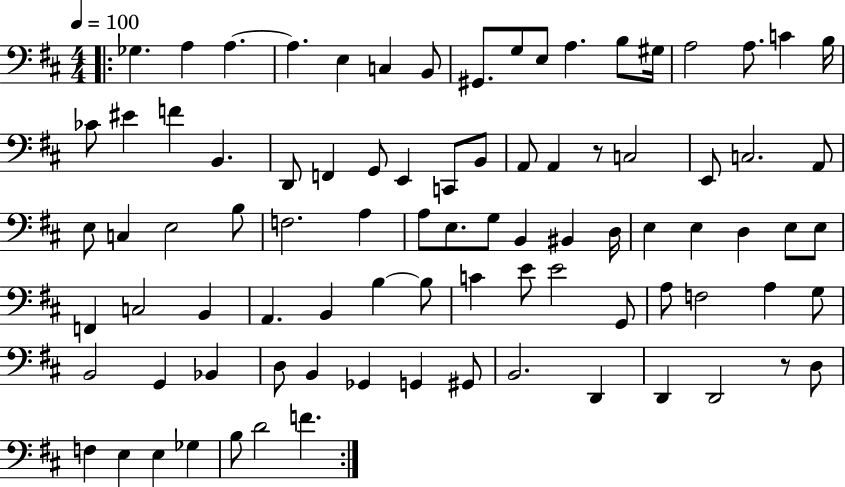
{
  \clef bass
  \numericTimeSignature
  \time 4/4
  \key d \major
  \tempo 4 = 100
  \repeat volta 2 { \bar ".|:" ges4. a4 a4.~ | a4. e4 c4 b,8 | gis,8. g8 e8 a4. b8 gis16 | a2 a8. c'4 b16 | \break ces'8 eis'4 f'4 b,4. | d,8 f,4 g,8 e,4 c,8 b,8 | a,8 a,4 r8 c2 | e,8 c2. a,8 | \break e8 c4 e2 b8 | f2. a4 | a8 e8. g8 b,4 bis,4 d16 | e4 e4 d4 e8 e8 | \break f,4 c2 b,4 | a,4. b,4 b4~ b8 | c'4 e'8 e'2 g,8 | a8 f2 a4 g8 | \break b,2 g,4 bes,4 | d8 b,4 ges,4 g,4 gis,8 | b,2. d,4 | d,4 d,2 r8 d8 | \break f4 e4 e4 ges4 | b8 d'2 f'4. | }
}